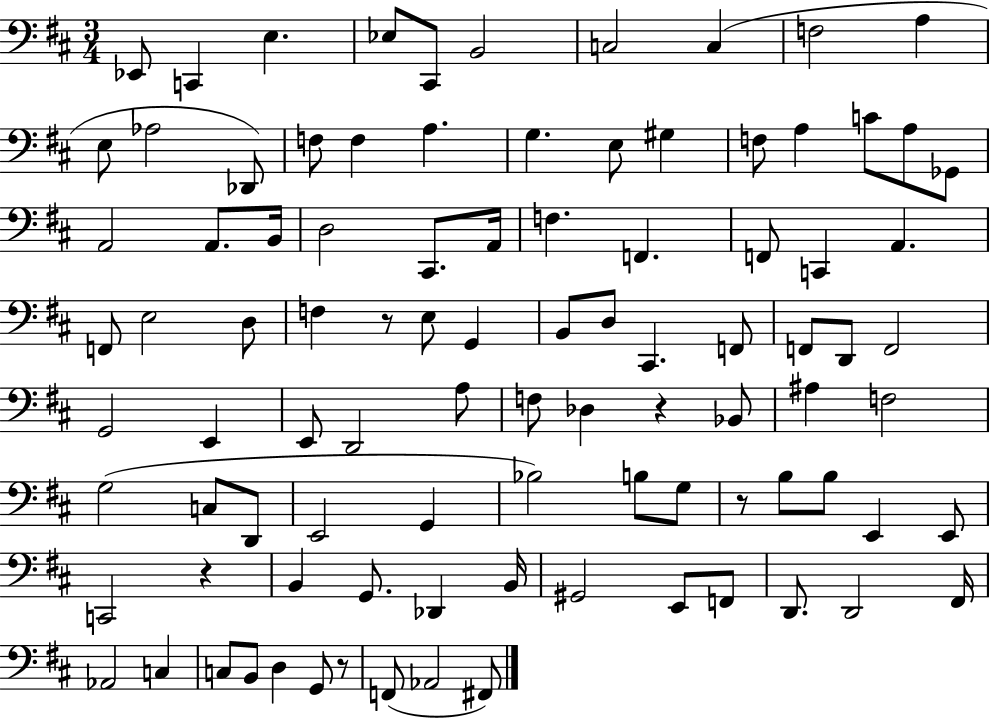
X:1
T:
M:3/4
L:1/8
K:D clef=bass
_E,, =C,,2 =E,3 | _E, C,, B,,4 | =C,4 (=C,2 | =F,4 A,2 |
E, _A,4 _D,,) | =F, =F,2 A,3 | G,3 E, ^G,2 | =F, A,2 =C A, _G,, |
A,,4 A,,3/2 B,,/2 | D,4 C,,3/2 A,,/2 | =F,3 =F,,3 | =F,, =C,,2 A,,3 |
=F,, E,4 D, | =F,2 z E, G,,2 | B,, D, C,,3 =F,, | =F,, D,, =F,,4 |
G,,4 E,,2 | E,, D,,4 A, | =F, _D,2 z2 _B,, | ^A,2 =F,4 |
(G,4 =C, D,, | E,,4 G,,2 | _B,4) =B, G, | z B, B, E,,2 E,, |
=C,,4 z2 | B,,2 G,,3/2 _D,,2 B,,/2 | ^G,,4 E,, =F,, | D,,3/2 D,,4 F,,/2 |
_A,,4 =C,2 | =C, B,, D,2 G,, z | (=F,, _A,,4 ^F,,) |]